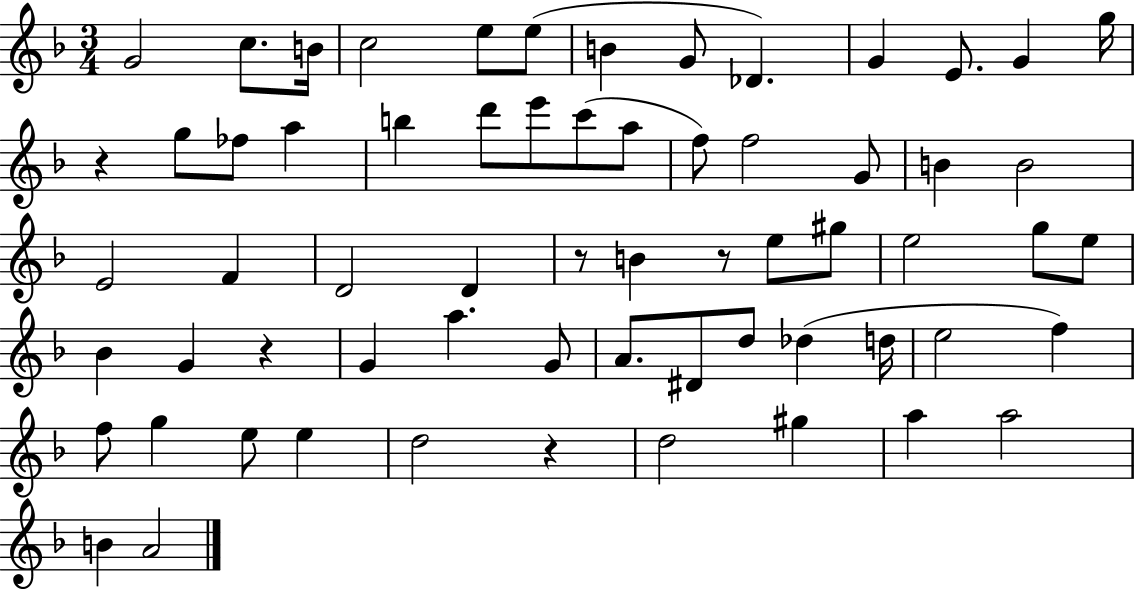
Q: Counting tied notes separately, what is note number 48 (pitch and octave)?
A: F5